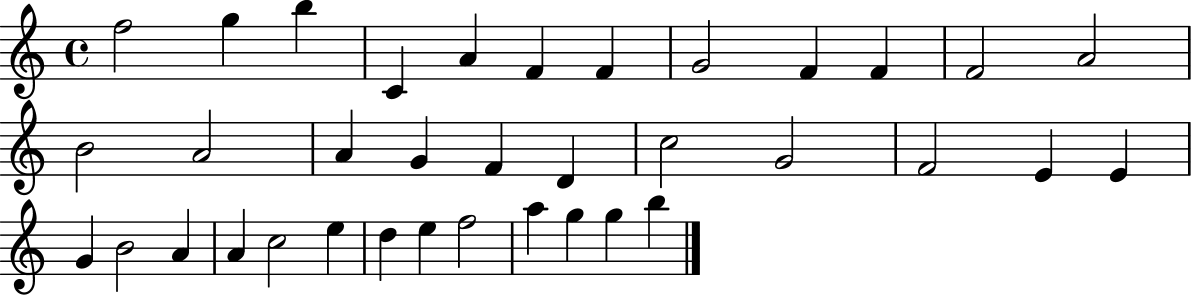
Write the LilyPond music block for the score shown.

{
  \clef treble
  \time 4/4
  \defaultTimeSignature
  \key c \major
  f''2 g''4 b''4 | c'4 a'4 f'4 f'4 | g'2 f'4 f'4 | f'2 a'2 | \break b'2 a'2 | a'4 g'4 f'4 d'4 | c''2 g'2 | f'2 e'4 e'4 | \break g'4 b'2 a'4 | a'4 c''2 e''4 | d''4 e''4 f''2 | a''4 g''4 g''4 b''4 | \break \bar "|."
}